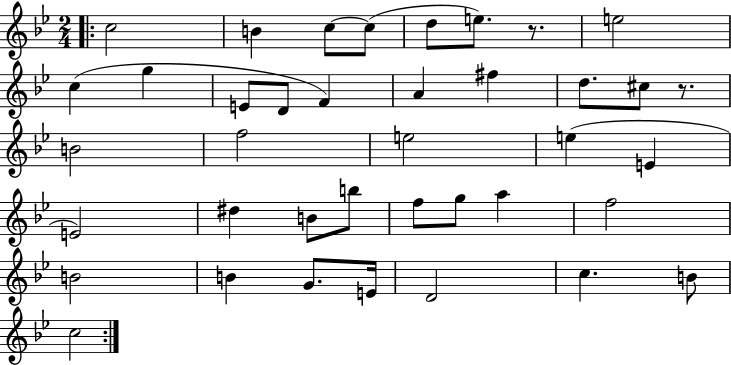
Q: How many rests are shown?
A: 2